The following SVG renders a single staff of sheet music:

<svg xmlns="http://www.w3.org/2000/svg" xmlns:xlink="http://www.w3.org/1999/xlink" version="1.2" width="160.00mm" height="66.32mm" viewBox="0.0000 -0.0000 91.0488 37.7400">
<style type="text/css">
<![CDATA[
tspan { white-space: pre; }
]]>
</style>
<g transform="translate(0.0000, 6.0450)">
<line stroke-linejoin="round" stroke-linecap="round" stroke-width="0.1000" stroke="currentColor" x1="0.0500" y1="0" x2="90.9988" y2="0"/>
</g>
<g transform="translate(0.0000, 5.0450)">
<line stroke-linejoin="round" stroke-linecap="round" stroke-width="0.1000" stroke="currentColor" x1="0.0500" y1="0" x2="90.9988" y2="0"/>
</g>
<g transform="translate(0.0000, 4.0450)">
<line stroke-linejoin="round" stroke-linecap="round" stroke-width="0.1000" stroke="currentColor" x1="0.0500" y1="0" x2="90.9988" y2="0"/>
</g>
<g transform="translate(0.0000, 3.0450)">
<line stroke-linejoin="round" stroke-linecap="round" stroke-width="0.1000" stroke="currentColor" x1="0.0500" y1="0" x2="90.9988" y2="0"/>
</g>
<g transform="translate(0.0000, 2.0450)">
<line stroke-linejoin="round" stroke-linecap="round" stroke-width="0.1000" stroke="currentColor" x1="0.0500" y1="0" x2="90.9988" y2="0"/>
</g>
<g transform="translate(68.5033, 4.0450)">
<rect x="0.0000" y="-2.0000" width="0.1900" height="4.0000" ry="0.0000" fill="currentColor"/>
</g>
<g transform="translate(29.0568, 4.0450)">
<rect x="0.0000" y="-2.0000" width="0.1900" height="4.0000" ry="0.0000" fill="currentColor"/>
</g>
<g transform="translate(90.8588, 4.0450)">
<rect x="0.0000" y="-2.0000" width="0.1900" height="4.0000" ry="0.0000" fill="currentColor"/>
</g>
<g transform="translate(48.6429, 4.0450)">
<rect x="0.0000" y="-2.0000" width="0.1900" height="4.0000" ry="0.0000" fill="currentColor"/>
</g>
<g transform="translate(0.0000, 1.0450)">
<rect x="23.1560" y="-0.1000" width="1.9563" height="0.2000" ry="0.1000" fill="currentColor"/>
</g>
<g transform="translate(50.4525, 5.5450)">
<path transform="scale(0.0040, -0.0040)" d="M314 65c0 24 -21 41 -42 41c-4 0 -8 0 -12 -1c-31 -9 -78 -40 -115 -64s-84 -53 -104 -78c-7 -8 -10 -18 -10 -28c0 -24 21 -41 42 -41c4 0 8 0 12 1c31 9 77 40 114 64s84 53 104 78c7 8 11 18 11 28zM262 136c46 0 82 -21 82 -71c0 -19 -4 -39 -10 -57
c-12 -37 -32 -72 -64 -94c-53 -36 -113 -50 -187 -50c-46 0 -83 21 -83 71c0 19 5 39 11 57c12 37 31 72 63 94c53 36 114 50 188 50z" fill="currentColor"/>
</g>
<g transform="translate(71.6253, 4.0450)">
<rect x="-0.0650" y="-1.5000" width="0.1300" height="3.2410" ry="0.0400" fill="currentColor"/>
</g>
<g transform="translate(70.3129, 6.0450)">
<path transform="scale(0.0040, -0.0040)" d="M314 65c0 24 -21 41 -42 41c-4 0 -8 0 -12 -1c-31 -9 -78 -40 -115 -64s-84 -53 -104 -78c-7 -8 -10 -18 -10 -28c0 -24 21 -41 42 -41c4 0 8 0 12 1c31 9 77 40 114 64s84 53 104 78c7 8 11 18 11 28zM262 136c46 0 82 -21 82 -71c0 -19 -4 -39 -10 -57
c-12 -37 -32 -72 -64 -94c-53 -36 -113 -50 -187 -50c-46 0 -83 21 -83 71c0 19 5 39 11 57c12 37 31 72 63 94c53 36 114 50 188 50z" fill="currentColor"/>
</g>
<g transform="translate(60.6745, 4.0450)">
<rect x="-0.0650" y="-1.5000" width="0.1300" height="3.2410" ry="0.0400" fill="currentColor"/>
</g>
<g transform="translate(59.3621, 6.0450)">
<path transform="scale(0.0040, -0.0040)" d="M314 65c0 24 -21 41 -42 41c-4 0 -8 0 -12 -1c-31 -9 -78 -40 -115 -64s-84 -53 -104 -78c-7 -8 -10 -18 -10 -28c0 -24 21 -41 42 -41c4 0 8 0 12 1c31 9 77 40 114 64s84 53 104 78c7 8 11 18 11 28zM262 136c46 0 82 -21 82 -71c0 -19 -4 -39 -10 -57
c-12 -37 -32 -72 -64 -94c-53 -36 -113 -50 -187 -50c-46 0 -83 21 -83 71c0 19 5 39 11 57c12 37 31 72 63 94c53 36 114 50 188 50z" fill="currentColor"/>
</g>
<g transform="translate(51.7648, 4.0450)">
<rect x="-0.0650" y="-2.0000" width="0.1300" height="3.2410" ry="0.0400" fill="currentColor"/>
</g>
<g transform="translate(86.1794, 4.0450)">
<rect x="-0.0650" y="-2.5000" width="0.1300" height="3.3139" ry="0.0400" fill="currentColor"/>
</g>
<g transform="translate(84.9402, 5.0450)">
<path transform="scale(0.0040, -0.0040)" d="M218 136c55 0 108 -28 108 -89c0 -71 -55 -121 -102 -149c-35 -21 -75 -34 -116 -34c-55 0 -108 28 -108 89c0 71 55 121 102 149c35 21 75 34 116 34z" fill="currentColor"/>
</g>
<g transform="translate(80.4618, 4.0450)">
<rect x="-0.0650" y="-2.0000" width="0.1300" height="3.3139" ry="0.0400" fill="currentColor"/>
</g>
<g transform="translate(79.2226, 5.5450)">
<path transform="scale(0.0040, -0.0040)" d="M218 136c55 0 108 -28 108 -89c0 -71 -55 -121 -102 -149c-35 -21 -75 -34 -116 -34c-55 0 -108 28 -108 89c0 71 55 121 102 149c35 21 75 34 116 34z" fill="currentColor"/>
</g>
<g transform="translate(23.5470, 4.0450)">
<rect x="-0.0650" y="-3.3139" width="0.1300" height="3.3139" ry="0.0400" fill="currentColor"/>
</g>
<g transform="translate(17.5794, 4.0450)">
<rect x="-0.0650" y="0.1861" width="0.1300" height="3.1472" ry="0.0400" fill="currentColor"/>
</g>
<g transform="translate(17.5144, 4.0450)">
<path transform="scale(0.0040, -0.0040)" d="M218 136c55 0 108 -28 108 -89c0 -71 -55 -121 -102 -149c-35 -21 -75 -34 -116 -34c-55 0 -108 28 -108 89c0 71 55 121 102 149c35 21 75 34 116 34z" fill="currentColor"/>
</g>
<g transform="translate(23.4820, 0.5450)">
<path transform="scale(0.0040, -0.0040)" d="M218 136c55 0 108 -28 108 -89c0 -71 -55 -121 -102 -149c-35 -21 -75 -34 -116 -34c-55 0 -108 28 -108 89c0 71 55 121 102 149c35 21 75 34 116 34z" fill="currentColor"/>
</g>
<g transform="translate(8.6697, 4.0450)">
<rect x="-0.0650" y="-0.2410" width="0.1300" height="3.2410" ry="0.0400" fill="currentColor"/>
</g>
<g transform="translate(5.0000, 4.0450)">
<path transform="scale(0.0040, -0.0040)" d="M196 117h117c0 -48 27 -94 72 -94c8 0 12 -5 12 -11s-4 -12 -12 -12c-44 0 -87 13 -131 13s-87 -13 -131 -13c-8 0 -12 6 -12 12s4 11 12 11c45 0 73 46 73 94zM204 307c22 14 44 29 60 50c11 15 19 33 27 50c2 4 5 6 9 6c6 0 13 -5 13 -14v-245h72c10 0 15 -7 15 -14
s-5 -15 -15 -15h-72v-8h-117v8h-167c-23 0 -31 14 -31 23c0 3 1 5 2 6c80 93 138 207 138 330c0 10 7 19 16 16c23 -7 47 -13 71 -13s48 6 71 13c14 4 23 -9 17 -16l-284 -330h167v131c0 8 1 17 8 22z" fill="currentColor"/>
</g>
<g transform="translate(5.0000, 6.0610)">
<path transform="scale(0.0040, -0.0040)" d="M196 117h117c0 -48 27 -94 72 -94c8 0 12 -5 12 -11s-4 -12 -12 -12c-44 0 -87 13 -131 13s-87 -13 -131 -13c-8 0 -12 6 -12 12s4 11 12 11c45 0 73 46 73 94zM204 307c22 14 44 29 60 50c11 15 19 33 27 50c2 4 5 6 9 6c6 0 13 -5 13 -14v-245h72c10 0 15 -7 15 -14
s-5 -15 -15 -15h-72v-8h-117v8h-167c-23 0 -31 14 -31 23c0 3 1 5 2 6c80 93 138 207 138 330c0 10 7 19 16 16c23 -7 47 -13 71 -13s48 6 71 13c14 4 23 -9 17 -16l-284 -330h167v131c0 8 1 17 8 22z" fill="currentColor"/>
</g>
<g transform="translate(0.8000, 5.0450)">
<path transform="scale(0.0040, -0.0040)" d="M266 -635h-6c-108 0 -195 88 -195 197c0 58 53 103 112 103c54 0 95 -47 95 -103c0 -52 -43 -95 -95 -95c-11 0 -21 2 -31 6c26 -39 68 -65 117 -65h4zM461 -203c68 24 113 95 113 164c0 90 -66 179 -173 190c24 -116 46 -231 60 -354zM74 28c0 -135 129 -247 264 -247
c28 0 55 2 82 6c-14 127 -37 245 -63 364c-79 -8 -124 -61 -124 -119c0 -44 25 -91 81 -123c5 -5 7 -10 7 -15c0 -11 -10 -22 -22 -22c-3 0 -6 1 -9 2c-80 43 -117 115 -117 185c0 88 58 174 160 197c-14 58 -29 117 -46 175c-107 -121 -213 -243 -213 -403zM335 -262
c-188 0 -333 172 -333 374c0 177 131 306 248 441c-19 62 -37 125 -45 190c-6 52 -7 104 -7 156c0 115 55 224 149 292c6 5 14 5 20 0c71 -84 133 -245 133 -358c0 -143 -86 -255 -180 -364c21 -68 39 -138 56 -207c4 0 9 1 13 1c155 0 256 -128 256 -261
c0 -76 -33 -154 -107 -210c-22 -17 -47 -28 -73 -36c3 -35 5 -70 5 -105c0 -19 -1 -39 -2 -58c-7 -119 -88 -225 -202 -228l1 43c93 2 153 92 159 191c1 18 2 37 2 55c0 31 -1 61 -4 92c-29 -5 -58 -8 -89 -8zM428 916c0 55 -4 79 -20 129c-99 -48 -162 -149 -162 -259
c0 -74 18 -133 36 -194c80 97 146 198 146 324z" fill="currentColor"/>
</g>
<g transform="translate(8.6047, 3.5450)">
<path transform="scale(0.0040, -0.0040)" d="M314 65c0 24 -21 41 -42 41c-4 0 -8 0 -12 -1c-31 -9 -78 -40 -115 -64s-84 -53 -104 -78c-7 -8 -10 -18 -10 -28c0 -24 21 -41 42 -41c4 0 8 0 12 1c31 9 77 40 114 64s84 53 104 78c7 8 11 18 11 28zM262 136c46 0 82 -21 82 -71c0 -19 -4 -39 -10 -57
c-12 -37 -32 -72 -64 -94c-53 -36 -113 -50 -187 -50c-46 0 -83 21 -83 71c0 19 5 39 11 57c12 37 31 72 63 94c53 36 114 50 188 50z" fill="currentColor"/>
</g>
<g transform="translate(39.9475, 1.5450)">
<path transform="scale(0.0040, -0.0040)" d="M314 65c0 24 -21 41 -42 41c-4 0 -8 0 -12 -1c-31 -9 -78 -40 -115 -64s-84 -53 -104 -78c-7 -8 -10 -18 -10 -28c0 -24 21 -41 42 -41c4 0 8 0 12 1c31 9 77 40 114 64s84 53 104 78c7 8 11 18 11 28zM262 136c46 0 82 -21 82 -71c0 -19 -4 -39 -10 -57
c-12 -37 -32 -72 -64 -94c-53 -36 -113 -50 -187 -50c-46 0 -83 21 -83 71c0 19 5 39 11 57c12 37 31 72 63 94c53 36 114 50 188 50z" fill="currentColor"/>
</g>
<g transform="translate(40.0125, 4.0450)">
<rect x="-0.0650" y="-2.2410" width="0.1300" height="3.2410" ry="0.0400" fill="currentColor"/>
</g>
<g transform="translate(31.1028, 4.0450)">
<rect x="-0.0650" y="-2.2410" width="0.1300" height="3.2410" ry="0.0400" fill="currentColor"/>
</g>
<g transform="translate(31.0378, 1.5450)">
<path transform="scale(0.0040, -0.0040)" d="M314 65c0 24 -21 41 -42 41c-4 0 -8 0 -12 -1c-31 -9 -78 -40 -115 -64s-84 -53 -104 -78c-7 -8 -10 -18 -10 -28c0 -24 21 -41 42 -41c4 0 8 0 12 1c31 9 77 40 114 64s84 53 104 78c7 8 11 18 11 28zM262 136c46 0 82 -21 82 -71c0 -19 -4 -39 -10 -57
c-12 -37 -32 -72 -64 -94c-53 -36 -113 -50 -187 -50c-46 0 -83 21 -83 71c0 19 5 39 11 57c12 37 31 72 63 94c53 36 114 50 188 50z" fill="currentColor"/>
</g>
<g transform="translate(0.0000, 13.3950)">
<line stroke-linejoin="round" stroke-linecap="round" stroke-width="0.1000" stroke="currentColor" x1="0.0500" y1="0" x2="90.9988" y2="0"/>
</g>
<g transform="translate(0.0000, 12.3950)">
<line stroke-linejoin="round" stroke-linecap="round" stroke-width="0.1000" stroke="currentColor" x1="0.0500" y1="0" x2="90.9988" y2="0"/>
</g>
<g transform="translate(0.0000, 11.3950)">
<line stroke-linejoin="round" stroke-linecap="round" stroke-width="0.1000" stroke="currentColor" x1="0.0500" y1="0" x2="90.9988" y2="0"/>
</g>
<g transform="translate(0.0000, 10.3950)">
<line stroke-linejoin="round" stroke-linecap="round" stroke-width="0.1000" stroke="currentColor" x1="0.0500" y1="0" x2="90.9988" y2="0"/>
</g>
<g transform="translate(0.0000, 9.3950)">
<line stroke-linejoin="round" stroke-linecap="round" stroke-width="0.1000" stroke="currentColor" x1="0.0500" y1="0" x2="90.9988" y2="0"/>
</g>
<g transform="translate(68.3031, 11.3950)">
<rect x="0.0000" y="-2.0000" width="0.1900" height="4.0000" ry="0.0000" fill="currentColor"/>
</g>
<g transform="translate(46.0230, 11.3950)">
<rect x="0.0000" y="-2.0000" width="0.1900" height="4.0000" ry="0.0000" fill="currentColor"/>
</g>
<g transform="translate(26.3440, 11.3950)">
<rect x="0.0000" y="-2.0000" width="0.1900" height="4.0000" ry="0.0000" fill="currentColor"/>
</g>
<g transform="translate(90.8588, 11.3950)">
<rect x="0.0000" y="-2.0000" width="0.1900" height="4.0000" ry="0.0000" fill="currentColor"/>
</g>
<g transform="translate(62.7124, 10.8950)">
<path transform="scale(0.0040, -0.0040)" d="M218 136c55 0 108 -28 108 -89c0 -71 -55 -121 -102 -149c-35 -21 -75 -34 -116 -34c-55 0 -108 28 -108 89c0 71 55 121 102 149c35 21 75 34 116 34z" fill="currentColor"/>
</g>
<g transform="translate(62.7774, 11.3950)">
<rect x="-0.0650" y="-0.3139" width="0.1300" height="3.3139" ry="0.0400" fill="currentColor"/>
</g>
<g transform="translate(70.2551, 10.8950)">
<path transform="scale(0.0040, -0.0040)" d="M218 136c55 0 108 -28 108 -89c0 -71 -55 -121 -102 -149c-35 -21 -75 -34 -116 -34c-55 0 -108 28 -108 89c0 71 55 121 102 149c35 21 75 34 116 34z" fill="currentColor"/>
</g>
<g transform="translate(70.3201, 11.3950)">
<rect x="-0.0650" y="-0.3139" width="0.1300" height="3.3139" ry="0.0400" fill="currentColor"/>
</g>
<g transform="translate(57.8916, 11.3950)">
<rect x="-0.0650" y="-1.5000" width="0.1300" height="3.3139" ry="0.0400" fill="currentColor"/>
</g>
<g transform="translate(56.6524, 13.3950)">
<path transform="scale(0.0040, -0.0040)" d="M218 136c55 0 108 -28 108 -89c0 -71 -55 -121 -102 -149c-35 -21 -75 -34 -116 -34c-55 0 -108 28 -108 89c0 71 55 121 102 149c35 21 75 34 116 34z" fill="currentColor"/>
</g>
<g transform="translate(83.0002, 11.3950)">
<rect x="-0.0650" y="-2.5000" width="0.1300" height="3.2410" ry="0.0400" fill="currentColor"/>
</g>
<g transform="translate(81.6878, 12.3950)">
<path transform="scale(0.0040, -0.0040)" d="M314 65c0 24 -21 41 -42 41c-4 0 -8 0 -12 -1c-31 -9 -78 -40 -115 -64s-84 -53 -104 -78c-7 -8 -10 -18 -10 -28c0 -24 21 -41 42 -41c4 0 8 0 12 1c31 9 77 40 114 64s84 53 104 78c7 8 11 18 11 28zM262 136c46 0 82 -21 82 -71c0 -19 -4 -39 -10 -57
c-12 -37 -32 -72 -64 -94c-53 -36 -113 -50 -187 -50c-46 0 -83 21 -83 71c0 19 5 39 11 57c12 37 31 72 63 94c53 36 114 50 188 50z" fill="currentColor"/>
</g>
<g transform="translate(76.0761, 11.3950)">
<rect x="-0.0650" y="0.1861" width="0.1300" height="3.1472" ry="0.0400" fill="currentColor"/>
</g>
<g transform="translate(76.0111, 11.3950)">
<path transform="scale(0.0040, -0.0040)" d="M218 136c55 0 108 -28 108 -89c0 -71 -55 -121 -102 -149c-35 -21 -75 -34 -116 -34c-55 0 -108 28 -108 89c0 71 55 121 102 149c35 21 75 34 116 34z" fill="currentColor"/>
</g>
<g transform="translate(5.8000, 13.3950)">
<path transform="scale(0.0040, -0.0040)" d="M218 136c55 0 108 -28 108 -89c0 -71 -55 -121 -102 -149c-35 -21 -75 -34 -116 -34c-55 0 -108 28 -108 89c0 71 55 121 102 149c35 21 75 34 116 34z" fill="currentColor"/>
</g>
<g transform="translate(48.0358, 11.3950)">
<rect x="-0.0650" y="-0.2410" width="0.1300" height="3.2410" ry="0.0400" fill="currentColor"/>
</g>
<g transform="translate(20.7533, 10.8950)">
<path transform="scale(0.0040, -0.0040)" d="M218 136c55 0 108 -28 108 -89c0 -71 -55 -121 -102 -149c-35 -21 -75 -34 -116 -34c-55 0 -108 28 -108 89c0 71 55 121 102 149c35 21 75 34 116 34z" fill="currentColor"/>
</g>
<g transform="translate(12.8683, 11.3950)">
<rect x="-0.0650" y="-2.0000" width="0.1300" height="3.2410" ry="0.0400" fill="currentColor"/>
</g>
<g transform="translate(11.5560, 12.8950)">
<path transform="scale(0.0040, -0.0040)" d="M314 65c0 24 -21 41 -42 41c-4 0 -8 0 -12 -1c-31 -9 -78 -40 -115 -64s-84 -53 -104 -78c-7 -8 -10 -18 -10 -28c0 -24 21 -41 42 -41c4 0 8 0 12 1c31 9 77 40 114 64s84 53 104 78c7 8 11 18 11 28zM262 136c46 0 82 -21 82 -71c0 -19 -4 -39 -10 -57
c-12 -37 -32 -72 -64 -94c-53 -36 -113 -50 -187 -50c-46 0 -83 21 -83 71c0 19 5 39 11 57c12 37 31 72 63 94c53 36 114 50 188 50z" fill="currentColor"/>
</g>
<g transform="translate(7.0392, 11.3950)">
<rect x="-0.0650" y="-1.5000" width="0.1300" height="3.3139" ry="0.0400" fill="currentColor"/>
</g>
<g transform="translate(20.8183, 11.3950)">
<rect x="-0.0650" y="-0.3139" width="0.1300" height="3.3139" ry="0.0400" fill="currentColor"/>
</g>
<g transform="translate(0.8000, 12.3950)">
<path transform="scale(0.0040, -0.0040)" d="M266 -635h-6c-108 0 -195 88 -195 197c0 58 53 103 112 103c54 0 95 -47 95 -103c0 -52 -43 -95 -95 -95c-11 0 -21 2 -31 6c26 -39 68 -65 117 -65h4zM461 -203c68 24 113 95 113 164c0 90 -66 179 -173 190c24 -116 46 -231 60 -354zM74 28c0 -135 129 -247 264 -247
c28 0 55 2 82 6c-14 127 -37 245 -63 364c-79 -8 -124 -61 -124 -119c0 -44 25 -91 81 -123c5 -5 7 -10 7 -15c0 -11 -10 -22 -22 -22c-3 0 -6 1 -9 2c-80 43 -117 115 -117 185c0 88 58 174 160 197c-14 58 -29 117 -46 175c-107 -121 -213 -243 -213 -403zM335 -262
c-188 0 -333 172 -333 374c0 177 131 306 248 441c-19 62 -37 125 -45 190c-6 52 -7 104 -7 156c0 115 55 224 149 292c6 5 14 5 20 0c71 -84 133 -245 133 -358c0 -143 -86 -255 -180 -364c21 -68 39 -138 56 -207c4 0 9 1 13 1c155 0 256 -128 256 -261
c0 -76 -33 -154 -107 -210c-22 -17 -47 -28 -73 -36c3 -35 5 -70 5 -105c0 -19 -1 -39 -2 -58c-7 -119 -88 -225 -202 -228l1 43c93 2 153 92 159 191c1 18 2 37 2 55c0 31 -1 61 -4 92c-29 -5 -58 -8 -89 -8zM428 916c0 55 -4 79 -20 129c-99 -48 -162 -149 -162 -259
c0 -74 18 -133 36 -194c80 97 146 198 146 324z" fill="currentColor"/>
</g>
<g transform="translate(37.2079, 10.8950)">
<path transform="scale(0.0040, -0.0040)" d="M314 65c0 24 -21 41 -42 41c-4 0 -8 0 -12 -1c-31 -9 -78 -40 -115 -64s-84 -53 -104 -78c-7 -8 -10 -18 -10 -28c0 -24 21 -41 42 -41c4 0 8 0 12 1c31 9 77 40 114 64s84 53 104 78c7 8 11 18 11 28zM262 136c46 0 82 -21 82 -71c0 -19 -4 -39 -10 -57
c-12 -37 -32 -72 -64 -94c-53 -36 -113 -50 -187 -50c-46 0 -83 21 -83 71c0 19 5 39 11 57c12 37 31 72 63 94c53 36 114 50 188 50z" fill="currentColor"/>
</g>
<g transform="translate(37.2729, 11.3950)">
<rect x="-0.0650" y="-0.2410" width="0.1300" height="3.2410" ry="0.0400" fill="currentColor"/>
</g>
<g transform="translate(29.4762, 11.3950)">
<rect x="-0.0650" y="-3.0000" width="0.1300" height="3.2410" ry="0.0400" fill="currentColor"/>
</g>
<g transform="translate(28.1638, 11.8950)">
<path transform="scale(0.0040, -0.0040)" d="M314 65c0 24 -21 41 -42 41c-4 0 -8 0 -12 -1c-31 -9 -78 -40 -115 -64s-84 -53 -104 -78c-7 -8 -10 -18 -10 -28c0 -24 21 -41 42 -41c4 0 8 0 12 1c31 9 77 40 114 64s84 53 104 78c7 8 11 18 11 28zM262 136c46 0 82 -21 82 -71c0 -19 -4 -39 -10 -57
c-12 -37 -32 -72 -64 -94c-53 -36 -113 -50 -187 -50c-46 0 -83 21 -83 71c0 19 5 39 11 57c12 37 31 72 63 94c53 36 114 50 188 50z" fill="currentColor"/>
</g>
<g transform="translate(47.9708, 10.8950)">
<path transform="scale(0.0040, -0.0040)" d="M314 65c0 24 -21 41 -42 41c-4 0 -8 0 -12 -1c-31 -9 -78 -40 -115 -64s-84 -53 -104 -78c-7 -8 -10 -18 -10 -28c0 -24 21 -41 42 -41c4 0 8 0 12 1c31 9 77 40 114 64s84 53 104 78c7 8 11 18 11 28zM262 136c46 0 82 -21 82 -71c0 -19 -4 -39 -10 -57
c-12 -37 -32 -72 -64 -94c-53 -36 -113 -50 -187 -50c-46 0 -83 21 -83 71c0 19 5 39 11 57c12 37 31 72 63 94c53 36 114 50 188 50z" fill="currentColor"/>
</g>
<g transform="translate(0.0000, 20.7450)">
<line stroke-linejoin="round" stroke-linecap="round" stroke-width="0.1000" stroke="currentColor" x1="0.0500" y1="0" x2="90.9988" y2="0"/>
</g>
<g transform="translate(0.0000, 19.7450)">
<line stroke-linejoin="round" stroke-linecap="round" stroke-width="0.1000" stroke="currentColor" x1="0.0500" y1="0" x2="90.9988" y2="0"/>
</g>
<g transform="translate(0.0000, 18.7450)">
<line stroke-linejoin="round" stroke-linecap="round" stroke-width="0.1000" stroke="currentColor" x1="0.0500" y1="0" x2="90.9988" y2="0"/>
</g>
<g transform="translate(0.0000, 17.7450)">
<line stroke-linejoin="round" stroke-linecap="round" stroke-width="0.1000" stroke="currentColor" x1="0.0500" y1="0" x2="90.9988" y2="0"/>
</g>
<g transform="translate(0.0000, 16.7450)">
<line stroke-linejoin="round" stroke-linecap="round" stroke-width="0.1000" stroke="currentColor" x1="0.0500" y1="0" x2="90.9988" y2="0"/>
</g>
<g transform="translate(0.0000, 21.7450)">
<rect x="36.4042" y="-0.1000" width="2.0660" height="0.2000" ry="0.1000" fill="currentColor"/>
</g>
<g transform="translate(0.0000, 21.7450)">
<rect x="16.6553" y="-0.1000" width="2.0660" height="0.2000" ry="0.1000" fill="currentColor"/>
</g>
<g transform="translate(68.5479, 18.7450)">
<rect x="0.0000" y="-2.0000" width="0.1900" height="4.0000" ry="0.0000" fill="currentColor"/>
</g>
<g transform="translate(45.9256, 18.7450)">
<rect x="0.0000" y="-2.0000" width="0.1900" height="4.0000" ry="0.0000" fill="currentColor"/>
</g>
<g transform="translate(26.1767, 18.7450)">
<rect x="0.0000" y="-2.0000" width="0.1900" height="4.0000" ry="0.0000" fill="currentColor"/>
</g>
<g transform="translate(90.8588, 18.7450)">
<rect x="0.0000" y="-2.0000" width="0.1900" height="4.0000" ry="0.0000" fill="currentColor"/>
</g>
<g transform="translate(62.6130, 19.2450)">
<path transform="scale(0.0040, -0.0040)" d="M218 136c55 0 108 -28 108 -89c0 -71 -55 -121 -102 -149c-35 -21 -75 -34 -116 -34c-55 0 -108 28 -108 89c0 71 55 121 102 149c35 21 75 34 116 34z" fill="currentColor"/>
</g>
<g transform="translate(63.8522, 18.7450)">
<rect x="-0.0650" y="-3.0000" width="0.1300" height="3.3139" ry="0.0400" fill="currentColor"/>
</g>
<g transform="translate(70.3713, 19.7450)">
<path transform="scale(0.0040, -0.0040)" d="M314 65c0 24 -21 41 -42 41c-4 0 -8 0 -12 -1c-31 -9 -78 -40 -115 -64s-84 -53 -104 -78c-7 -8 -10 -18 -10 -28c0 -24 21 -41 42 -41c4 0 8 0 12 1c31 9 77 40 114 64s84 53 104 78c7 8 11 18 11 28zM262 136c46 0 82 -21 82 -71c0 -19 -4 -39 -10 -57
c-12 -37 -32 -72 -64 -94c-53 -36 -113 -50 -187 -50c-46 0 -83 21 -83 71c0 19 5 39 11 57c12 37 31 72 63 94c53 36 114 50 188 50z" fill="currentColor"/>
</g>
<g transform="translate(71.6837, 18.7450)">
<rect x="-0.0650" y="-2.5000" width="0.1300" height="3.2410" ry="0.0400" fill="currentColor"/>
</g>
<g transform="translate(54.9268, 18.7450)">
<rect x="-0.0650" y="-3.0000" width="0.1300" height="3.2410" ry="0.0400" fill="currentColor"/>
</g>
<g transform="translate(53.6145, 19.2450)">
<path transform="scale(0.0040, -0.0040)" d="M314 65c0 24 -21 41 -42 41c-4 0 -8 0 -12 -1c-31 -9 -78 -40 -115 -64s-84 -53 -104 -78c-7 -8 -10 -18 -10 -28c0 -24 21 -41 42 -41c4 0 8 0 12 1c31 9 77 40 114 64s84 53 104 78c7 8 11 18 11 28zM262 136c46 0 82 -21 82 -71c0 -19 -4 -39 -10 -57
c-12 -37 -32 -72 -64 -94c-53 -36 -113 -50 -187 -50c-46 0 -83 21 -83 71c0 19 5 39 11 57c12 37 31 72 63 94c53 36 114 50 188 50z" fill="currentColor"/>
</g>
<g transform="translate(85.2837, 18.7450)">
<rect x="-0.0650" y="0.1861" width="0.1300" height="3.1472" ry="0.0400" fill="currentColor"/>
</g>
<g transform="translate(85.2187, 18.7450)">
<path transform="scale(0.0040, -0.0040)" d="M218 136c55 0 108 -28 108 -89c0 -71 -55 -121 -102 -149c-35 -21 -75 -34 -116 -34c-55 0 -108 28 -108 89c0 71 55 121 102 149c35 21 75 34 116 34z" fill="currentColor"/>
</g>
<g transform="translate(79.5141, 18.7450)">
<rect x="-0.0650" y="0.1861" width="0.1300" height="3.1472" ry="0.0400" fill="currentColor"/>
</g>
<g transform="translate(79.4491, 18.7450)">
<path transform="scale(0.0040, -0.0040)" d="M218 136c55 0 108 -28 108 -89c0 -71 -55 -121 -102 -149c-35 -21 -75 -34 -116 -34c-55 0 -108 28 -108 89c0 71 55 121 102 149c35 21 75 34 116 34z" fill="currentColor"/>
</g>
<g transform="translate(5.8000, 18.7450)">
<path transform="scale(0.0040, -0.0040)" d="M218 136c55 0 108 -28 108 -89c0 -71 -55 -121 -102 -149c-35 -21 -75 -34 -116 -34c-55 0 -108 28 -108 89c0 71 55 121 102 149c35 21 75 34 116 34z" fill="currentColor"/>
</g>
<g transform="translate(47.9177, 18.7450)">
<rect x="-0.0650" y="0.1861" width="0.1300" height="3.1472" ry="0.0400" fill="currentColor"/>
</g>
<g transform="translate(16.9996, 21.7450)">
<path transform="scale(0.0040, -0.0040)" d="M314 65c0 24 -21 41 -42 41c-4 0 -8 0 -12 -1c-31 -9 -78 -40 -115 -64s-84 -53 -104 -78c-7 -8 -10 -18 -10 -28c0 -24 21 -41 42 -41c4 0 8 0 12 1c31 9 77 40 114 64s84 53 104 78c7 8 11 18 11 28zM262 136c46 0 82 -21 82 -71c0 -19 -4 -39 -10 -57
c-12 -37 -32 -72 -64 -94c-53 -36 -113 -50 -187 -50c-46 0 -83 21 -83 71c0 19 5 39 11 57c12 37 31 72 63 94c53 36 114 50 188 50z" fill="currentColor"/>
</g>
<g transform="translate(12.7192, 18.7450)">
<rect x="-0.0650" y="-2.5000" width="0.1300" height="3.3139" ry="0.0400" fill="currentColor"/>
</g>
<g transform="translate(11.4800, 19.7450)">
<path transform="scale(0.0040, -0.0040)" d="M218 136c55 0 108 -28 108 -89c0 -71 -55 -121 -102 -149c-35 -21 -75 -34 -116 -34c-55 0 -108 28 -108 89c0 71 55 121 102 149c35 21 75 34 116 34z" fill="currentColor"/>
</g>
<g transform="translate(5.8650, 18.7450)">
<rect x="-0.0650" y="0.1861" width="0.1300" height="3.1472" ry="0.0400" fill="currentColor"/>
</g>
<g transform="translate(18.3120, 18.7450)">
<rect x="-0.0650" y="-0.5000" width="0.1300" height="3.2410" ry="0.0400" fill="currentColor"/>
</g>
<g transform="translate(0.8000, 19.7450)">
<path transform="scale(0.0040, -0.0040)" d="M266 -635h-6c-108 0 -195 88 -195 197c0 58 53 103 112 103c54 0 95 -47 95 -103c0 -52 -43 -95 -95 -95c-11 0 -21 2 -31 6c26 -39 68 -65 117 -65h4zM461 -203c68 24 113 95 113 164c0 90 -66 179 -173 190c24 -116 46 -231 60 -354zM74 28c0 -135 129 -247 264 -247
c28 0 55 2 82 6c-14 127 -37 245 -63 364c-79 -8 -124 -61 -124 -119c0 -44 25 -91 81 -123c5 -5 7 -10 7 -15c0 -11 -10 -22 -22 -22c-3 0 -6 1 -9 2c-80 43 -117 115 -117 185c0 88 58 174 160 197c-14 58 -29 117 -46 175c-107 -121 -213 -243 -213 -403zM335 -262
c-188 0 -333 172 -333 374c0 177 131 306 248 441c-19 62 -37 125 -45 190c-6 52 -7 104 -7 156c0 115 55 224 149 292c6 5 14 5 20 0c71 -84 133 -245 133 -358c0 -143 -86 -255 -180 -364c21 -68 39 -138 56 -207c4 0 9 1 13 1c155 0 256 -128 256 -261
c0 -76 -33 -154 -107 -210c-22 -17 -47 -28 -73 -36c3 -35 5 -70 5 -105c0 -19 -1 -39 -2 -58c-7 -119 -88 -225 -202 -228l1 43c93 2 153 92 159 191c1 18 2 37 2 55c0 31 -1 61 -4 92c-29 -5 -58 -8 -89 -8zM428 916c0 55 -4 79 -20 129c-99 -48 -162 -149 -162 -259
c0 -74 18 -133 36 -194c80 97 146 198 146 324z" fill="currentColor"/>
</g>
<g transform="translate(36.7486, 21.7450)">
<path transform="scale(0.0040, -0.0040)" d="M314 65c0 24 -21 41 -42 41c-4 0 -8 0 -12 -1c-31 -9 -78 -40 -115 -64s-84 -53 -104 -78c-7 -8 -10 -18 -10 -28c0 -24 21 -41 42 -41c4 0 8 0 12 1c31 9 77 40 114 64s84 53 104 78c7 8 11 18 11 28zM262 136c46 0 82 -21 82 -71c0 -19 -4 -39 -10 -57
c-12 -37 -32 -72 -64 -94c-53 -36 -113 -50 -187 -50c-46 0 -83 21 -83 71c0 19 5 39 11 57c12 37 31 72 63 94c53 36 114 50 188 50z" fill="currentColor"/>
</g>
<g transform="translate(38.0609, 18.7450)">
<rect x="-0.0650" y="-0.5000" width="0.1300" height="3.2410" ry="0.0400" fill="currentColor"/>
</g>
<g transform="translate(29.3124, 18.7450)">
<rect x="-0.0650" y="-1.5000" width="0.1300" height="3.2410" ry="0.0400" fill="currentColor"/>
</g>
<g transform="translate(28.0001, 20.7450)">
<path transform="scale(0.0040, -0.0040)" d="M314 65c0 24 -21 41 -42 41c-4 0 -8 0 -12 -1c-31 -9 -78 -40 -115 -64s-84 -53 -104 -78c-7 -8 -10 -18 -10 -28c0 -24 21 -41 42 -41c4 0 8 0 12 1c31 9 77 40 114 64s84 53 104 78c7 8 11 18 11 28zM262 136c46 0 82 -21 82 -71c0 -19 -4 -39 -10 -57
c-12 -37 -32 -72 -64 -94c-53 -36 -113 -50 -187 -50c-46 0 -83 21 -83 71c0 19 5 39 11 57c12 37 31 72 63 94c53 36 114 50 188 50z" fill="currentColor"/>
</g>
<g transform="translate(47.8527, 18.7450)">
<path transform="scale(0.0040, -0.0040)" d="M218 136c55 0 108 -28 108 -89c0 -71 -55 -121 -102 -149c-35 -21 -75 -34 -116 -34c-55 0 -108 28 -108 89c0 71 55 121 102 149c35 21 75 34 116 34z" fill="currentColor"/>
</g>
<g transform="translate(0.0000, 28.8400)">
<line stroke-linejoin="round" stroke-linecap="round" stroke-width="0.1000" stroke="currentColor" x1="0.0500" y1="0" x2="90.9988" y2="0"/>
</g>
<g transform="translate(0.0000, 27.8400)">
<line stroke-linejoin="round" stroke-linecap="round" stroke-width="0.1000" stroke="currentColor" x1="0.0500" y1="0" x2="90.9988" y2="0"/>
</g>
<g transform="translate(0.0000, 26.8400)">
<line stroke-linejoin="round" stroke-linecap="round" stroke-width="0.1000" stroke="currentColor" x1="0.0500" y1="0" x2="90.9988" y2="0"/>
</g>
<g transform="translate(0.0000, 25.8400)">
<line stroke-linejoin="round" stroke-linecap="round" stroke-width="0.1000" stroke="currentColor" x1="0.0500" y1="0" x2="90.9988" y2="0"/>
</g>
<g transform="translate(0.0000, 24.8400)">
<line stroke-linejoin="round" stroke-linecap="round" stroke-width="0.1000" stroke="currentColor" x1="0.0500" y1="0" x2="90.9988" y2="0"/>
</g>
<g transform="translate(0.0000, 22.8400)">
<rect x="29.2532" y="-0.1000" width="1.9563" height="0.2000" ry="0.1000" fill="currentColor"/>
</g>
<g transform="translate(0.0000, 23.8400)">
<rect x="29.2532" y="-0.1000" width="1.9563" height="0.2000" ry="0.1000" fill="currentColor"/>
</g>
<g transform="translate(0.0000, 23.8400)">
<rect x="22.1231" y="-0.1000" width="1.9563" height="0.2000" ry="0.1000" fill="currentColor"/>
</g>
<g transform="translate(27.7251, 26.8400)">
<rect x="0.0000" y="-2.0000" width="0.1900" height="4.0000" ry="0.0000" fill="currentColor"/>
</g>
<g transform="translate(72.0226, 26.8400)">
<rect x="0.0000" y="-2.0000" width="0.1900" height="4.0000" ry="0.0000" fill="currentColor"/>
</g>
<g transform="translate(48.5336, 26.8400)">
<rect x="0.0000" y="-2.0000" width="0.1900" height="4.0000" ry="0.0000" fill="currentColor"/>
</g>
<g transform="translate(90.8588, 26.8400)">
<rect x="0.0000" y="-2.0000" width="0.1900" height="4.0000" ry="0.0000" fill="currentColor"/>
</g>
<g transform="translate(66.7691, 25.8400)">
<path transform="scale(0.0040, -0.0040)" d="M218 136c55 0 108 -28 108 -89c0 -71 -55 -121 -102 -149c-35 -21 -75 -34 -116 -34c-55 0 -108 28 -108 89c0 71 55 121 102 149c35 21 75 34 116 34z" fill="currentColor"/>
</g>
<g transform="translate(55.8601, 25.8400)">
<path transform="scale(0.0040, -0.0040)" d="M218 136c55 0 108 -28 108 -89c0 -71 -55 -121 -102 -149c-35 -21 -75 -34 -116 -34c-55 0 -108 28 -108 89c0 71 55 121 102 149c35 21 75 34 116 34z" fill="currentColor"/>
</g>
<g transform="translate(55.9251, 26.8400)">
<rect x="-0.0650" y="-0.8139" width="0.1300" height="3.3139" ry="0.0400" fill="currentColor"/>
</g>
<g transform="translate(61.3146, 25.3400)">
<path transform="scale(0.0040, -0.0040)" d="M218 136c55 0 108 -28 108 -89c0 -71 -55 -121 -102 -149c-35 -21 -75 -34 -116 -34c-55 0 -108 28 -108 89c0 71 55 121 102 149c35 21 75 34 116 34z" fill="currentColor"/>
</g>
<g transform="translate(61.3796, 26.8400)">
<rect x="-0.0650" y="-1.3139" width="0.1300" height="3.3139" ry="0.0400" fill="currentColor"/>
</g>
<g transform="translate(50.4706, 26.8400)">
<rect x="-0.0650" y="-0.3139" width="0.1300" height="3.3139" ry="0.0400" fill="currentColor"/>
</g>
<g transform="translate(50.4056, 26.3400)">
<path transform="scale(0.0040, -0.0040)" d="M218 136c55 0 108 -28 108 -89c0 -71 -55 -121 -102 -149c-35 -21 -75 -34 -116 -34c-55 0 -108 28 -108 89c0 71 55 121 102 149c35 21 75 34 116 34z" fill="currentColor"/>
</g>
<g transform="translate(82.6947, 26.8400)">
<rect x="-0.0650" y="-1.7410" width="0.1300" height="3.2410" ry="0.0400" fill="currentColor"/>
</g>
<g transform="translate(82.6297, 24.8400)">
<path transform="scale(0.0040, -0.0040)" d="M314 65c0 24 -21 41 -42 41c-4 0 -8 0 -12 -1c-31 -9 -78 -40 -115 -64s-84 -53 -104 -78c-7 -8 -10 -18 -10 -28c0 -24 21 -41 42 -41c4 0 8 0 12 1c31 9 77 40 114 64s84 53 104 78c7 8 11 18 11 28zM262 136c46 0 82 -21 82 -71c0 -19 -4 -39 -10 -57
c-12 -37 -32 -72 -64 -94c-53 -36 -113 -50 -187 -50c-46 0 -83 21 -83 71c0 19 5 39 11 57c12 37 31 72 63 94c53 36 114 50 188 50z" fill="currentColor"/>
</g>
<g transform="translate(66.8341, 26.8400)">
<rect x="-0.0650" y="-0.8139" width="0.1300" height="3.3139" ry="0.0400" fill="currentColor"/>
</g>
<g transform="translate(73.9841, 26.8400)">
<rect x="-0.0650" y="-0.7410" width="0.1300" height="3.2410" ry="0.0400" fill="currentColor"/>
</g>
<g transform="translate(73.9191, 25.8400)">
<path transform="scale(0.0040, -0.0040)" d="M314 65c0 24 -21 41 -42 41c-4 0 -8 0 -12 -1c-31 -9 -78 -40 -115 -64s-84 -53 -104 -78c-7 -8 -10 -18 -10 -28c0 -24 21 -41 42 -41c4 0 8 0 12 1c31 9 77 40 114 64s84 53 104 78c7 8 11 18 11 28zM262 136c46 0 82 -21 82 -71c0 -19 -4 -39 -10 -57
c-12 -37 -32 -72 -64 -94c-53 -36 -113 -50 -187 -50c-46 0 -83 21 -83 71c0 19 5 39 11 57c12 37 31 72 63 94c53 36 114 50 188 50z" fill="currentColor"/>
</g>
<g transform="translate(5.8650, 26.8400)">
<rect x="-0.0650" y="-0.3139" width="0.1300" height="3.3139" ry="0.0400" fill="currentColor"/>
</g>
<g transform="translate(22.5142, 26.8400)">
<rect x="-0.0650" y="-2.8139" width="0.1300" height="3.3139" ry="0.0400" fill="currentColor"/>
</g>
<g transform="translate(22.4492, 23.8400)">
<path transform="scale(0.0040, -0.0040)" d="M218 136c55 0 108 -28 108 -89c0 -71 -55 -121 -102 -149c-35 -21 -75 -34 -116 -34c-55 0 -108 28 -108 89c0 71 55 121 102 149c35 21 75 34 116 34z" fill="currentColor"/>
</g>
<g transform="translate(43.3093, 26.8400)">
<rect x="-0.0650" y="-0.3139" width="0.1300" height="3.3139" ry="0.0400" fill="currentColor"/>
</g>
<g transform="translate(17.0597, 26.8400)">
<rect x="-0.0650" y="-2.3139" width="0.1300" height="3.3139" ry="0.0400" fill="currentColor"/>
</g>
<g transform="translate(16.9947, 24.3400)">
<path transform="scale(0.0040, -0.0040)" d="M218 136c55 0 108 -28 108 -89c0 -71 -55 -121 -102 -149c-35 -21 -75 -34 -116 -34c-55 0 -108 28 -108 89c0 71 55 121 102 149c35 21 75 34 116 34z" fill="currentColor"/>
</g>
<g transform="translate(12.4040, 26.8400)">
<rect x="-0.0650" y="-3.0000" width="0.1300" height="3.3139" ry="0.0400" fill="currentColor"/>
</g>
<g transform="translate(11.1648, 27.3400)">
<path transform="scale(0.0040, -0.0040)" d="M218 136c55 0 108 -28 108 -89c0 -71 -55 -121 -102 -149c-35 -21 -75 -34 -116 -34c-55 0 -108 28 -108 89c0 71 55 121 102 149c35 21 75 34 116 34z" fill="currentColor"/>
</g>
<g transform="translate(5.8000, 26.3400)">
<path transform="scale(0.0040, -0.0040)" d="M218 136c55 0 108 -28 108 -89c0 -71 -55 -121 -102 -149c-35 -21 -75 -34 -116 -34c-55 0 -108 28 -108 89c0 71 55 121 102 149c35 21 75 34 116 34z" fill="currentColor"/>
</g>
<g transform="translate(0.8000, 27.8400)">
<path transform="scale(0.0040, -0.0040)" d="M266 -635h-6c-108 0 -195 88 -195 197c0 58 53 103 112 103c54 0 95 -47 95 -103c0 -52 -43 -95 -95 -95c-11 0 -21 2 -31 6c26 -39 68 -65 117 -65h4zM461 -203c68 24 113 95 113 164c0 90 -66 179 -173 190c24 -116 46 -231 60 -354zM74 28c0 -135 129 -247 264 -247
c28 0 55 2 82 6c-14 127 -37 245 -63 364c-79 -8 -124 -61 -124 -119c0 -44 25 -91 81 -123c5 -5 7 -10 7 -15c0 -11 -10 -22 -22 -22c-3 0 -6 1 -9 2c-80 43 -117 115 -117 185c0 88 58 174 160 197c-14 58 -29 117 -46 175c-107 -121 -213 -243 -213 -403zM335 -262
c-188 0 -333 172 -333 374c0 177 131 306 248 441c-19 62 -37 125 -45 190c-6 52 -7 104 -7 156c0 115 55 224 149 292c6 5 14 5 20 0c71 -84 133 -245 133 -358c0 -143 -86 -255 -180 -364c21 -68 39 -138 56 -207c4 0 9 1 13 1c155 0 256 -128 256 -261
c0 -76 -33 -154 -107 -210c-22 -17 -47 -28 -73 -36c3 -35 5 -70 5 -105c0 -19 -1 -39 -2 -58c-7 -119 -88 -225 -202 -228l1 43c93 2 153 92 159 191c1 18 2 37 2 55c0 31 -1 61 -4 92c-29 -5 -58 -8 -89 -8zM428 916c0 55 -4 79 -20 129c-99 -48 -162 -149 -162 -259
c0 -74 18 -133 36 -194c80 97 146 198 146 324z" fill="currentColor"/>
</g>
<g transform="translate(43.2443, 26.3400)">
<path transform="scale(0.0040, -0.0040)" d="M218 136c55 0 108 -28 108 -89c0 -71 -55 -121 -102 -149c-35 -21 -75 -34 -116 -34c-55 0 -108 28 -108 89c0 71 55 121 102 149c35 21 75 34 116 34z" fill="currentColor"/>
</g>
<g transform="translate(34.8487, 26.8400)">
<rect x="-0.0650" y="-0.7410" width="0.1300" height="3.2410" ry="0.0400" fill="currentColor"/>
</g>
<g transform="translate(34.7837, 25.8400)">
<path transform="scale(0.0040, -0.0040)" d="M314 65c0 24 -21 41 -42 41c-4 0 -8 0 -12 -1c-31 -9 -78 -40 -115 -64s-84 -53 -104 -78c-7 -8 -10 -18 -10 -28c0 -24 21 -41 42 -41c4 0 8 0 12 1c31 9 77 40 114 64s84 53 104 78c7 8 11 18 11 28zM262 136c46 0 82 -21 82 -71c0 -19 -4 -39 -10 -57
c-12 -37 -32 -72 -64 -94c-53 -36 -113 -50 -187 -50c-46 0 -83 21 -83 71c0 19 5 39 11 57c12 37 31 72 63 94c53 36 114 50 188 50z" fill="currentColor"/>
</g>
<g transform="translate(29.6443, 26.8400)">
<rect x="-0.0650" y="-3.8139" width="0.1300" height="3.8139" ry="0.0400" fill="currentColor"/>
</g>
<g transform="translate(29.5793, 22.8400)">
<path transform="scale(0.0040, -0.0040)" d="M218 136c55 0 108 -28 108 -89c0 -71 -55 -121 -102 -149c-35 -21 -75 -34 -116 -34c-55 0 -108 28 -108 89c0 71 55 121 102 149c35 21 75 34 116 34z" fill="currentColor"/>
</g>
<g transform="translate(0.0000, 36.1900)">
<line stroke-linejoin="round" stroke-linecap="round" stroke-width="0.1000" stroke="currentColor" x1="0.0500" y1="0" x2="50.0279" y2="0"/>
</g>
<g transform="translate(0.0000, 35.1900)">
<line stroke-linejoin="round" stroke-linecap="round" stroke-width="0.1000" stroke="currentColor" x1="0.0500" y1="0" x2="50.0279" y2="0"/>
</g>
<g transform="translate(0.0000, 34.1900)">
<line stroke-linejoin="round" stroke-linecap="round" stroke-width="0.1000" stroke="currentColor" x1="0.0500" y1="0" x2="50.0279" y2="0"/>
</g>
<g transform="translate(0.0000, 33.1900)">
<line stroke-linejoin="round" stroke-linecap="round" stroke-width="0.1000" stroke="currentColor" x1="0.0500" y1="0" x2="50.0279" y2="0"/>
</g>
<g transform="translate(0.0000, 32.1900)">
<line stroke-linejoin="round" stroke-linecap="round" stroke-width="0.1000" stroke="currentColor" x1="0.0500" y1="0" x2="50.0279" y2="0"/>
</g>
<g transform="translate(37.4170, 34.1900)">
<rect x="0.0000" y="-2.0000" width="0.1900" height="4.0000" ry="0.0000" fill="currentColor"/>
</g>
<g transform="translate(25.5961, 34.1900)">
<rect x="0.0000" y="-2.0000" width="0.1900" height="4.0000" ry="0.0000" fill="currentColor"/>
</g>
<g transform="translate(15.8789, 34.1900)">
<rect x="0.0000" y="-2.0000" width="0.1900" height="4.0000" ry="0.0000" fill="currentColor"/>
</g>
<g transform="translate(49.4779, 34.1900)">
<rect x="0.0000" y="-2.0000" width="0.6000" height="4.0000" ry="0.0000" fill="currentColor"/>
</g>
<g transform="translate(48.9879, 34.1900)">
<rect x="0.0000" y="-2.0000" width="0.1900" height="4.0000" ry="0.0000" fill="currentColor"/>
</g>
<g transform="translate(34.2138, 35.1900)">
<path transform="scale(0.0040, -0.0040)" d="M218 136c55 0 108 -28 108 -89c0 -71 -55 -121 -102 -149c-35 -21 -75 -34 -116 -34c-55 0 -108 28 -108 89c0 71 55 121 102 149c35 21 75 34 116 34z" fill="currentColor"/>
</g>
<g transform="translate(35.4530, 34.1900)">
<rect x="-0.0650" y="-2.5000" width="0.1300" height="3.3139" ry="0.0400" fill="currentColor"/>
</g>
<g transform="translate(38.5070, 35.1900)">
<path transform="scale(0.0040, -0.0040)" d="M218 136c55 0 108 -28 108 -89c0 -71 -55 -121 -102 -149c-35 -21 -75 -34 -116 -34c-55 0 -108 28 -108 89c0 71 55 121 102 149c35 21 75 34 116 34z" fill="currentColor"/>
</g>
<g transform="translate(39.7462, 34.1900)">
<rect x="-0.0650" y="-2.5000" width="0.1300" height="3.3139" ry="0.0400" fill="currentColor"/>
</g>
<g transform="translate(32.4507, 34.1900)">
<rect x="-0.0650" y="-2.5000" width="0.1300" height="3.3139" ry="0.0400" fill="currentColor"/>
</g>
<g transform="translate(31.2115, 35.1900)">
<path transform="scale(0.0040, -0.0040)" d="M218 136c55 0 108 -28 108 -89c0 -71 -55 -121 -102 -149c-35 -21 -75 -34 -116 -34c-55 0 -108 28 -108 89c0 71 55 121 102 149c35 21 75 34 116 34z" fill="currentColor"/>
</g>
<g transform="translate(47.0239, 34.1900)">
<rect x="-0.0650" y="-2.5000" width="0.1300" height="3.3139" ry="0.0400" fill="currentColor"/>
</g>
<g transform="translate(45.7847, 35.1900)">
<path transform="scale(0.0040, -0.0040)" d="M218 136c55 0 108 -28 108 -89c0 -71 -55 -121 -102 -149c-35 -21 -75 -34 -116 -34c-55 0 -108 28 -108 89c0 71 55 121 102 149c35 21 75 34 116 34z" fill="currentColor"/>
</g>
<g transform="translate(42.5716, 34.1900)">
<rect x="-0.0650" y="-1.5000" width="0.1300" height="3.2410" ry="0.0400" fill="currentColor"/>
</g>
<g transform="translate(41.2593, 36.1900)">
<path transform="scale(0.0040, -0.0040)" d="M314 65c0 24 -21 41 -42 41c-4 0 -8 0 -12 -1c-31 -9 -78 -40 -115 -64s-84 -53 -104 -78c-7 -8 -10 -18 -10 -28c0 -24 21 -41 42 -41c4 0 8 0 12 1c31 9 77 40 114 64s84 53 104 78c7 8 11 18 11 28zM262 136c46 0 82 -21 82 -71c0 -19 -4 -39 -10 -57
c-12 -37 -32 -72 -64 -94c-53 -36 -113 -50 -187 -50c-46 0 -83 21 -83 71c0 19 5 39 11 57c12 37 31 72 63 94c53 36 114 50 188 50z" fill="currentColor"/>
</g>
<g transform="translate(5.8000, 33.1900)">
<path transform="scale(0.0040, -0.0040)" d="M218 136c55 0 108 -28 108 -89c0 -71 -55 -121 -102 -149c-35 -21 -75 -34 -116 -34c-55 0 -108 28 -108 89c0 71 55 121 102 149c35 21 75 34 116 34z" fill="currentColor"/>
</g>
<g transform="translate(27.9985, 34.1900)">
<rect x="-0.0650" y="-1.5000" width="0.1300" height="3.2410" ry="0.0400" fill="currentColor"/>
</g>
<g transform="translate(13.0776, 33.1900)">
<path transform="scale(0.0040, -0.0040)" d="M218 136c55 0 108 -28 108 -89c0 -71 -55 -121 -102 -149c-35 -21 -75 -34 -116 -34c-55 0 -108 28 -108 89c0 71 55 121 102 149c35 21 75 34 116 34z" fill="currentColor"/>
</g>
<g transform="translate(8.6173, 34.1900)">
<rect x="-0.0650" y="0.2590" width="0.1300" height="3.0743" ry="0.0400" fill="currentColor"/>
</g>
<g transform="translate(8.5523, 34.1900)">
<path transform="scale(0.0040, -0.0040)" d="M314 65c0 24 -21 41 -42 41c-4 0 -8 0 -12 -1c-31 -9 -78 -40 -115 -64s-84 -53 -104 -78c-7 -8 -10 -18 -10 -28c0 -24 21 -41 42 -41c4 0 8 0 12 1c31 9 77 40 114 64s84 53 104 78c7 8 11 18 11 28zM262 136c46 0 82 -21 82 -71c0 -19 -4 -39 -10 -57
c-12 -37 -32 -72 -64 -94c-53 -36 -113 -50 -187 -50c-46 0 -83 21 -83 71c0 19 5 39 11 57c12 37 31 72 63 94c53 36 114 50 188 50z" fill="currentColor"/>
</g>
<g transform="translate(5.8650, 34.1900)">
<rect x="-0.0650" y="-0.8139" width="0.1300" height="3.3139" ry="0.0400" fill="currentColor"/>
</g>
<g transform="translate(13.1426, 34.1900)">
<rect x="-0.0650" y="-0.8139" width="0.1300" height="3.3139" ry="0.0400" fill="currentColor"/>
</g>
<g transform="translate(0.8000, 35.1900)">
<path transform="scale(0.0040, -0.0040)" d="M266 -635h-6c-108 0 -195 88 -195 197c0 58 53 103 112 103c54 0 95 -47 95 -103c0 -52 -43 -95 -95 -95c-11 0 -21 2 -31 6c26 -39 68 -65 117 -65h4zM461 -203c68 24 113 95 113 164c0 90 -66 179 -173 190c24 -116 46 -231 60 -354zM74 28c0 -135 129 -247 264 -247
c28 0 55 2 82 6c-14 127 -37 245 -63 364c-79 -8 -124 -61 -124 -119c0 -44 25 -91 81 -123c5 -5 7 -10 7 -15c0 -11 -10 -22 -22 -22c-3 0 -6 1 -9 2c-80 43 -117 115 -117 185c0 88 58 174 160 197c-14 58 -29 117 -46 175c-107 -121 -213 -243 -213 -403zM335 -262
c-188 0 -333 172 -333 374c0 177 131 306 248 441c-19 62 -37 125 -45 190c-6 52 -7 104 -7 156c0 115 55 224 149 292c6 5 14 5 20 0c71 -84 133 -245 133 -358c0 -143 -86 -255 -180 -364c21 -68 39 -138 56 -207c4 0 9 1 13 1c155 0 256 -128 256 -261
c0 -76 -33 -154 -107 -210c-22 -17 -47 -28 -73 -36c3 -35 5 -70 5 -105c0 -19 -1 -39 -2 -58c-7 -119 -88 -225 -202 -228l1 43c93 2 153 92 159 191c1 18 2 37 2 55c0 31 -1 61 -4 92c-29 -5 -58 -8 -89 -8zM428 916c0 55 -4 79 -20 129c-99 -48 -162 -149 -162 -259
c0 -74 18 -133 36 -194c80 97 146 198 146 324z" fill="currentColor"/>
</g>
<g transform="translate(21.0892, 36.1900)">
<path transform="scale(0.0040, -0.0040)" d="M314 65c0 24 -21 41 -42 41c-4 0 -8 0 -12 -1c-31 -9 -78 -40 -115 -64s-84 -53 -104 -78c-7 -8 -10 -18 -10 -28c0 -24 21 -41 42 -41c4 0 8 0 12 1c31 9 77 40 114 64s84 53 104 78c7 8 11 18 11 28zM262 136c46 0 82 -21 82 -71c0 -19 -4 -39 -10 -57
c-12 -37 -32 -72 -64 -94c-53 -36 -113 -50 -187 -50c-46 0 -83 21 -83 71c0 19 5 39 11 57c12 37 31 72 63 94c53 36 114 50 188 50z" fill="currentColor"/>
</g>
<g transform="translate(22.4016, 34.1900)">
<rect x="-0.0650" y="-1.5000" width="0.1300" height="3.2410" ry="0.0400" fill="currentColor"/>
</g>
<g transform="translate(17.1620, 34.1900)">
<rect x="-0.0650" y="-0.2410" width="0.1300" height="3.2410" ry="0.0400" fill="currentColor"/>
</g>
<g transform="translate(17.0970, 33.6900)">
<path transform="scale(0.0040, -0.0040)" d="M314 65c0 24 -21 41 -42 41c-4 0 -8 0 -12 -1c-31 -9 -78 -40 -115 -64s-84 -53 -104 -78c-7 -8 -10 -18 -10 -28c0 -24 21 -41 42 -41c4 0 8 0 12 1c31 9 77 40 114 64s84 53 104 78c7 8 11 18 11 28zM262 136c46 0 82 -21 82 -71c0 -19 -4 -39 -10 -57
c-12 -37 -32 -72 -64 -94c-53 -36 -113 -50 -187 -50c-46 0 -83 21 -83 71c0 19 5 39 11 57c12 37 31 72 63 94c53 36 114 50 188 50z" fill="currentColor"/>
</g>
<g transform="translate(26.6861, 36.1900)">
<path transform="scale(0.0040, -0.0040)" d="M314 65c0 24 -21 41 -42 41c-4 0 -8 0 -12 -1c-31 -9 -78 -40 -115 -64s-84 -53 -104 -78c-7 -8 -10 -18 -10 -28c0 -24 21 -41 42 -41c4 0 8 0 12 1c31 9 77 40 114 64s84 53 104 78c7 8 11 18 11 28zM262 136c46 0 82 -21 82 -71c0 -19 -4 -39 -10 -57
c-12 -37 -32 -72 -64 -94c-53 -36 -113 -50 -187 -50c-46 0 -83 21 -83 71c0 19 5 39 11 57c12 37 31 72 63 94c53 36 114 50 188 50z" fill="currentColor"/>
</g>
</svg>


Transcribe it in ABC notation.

X:1
T:
M:4/4
L:1/8
K:C
c4 B2 b2 | g4 g4 | F4 E4 | E4 F2 G2 |
E2 F4 c2 | A4 c4 | c4 E2 c2 | c2 B2 G4 |
B2 G2 C4 | E4 C4 | B2 A4 A2 | G4 B2 B2 |
c2 A2 g2 a2 | c'2 d4 c2 | c2 d2 e2 d2 | d4 f4 |
d2 B4 d2 | c4 E4 | E4 G2 G2 | G2 E4 G2 |]